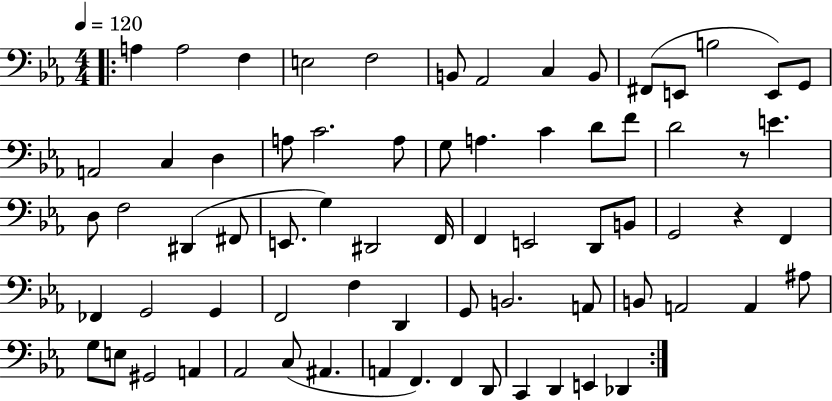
{
  \clef bass
  \numericTimeSignature
  \time 4/4
  \key ees \major
  \tempo 4 = 120
  \repeat volta 2 { \bar ".|:" a4 a2 f4 | e2 f2 | b,8 aes,2 c4 b,8 | fis,8( e,8 b2 e,8) g,8 | \break a,2 c4 d4 | a8 c'2. a8 | g8 a4. c'4 d'8 f'8 | d'2 r8 e'4. | \break d8 f2 dis,4( fis,8 | e,8. g4) dis,2 f,16 | f,4 e,2 d,8 b,8 | g,2 r4 f,4 | \break fes,4 g,2 g,4 | f,2 f4 d,4 | g,8 b,2. a,8 | b,8 a,2 a,4 ais8 | \break g8 e8 gis,2 a,4 | aes,2 c8( ais,4. | a,4 f,4.) f,4 d,8 | c,4 d,4 e,4 des,4 | \break }
}